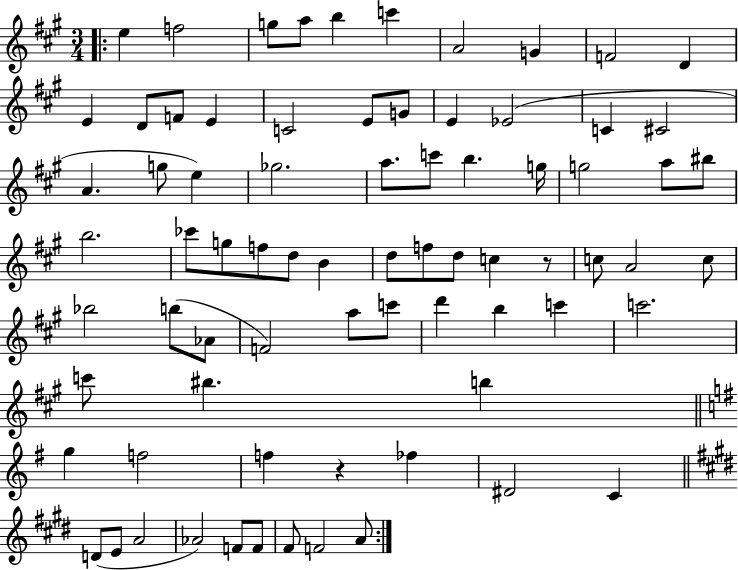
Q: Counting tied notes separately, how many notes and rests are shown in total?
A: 75